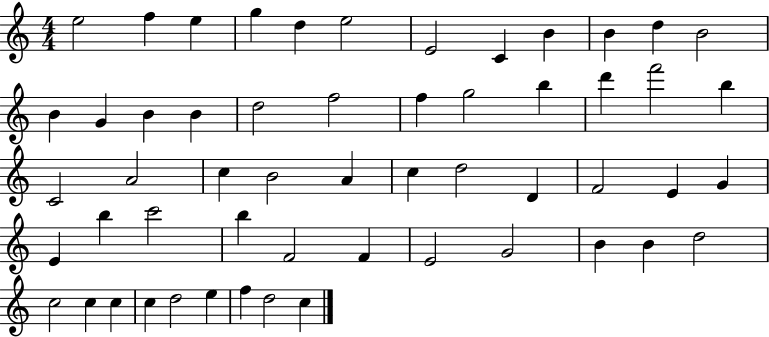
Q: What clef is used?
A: treble